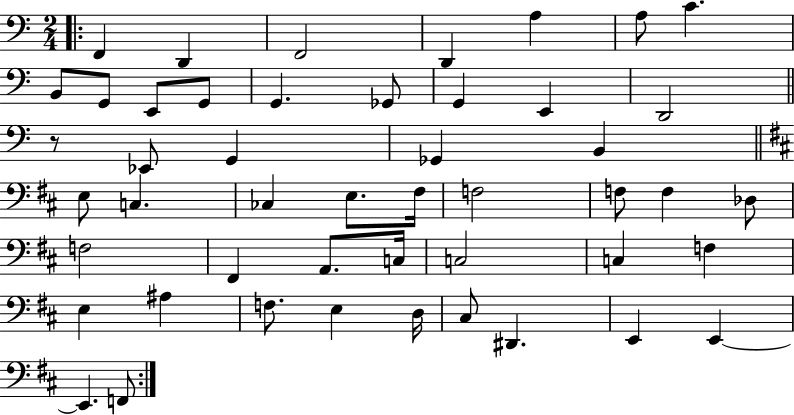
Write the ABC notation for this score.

X:1
T:
M:2/4
L:1/8
K:C clef=bass
|: F,,2 D,,2 | F,,4 | D,,2 A,2 | A, C3 |
B,, G,, E,, G,, | G,,3 _G,, | G,,2 E,,2 | D,,4 ||
K:C clef=bass
z _E,, G,,2 | _G,,2 B,,2 ||
K:D clef=bass
E, =C,3 | _C,2 E,3/2 F,/2 | =F,4 | =F, =F,2 _D, |
=F,4 | F,,2 A,,3/2 =C,/2 | =C,4 | =C,2 =F,2 |
E,2 ^A,2 | =F,3/2 E,2 D,/2 | C, ^D,,3 | E,,2 E,,2- |
E,,3 =F,, :|